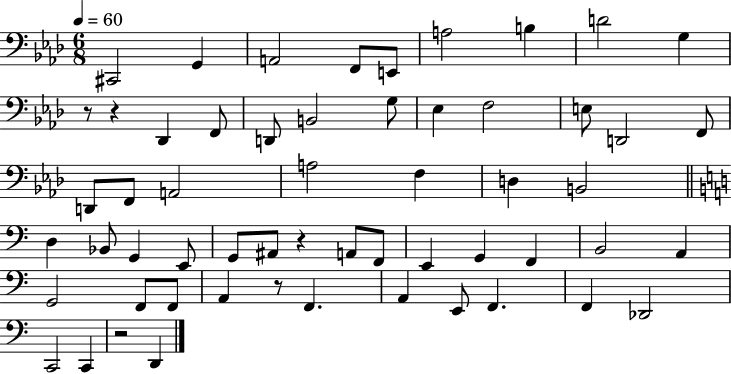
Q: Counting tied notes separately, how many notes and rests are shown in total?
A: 57